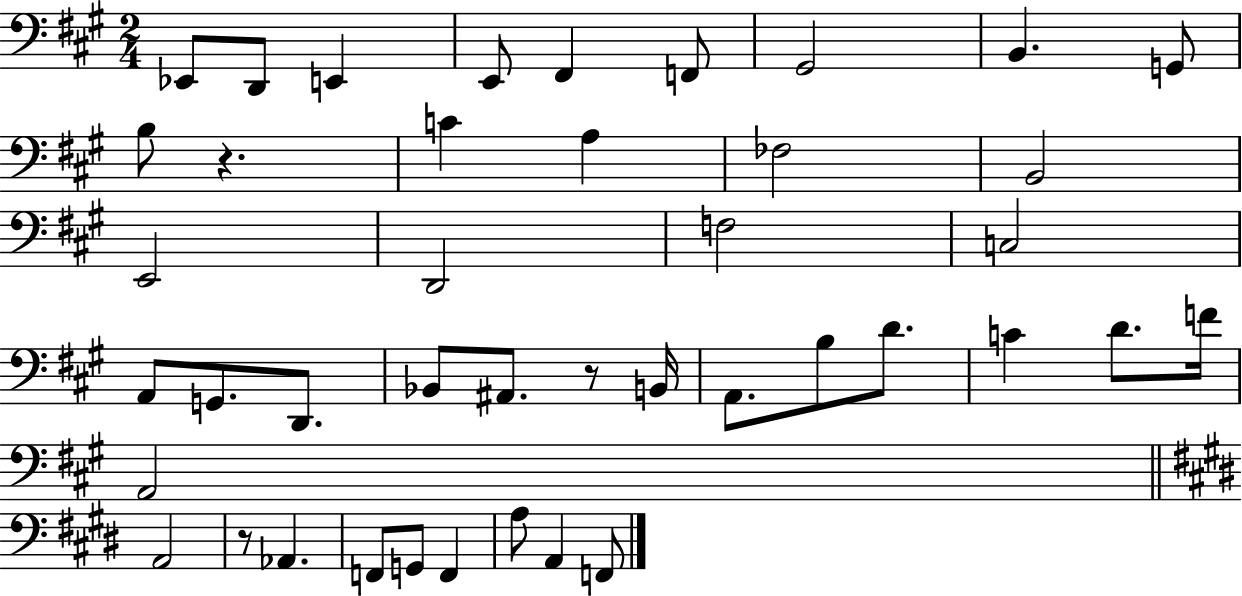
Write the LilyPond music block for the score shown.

{
  \clef bass
  \numericTimeSignature
  \time 2/4
  \key a \major
  ees,8 d,8 e,4 | e,8 fis,4 f,8 | gis,2 | b,4. g,8 | \break b8 r4. | c'4 a4 | fes2 | b,2 | \break e,2 | d,2 | f2 | c2 | \break a,8 g,8. d,8. | bes,8 ais,8. r8 b,16 | a,8. b8 d'8. | c'4 d'8. f'16 | \break a,2 | \bar "||" \break \key e \major a,2 | r8 aes,4. | f,8 g,8 f,4 | a8 a,4 f,8 | \break \bar "|."
}